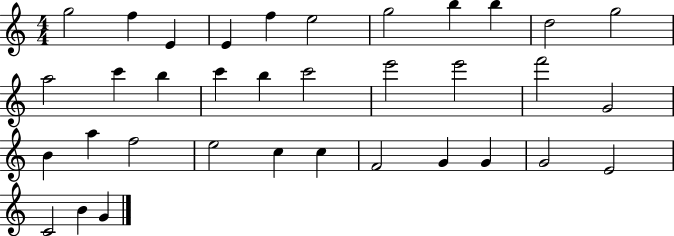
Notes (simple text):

G5/h F5/q E4/q E4/q F5/q E5/h G5/h B5/q B5/q D5/h G5/h A5/h C6/q B5/q C6/q B5/q C6/h E6/h E6/h F6/h G4/h B4/q A5/q F5/h E5/h C5/q C5/q F4/h G4/q G4/q G4/h E4/h C4/h B4/q G4/q